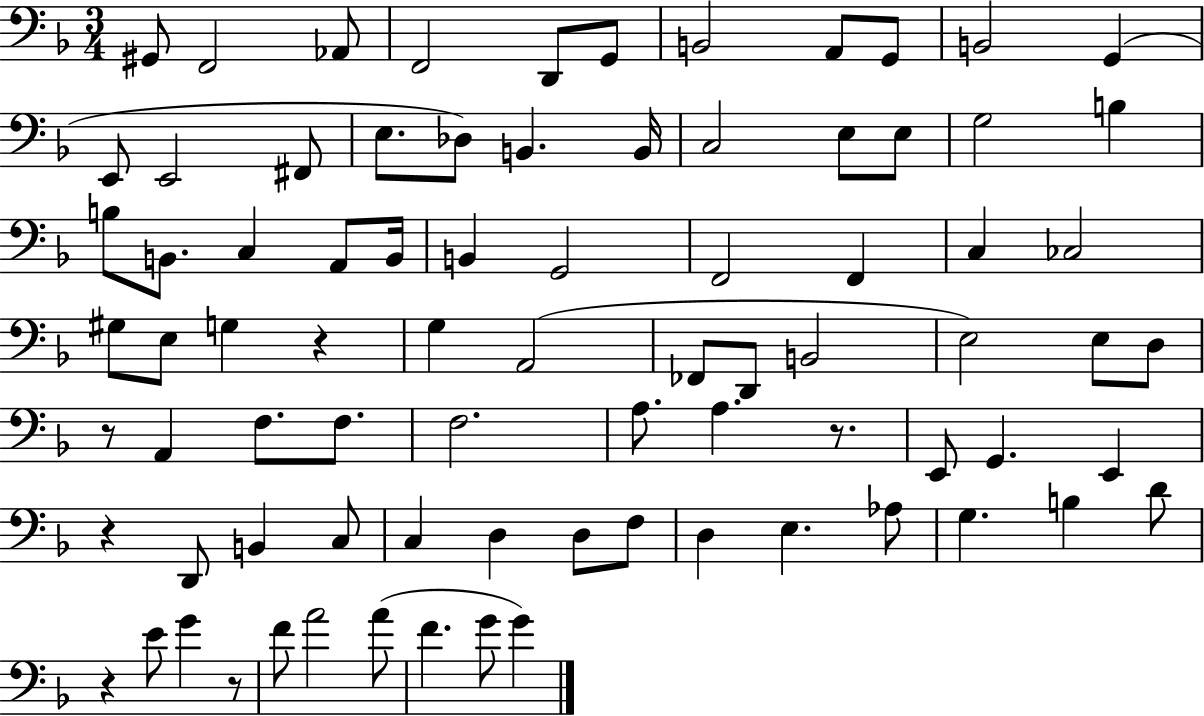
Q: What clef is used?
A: bass